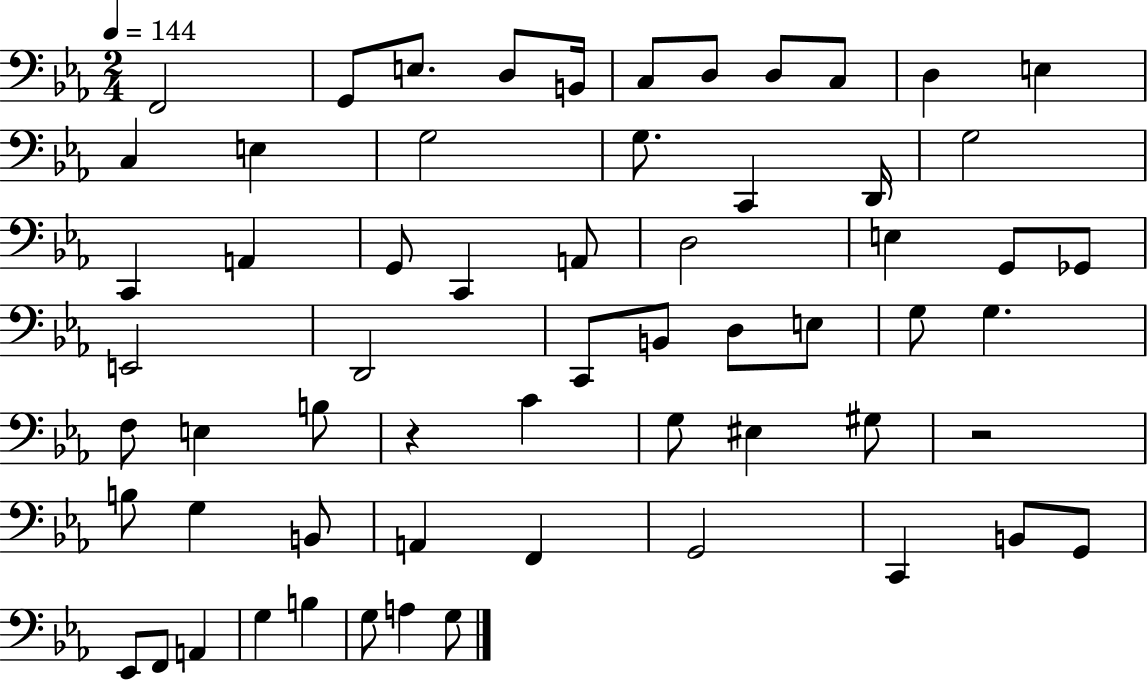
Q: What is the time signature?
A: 2/4